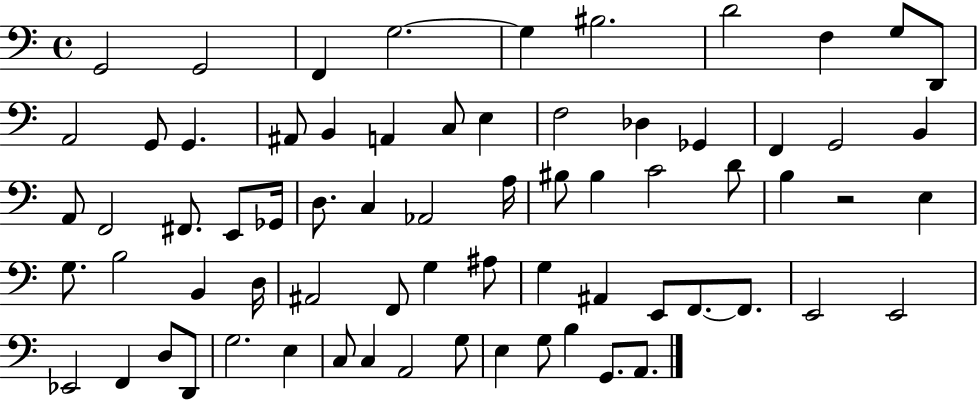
G2/h G2/h F2/q G3/h. G3/q B#3/h. D4/h F3/q G3/e D2/e A2/h G2/e G2/q. A#2/e B2/q A2/q C3/e E3/q F3/h Db3/q Gb2/q F2/q G2/h B2/q A2/e F2/h F#2/e. E2/e Gb2/s D3/e. C3/q Ab2/h A3/s B#3/e B#3/q C4/h D4/e B3/q R/h E3/q G3/e. B3/h B2/q D3/s A#2/h F2/e G3/q A#3/e G3/q A#2/q E2/e F2/e. F2/e. E2/h E2/h Eb2/h F2/q D3/e D2/e G3/h. E3/q C3/e C3/q A2/h G3/e E3/q G3/e B3/q G2/e. A2/e.